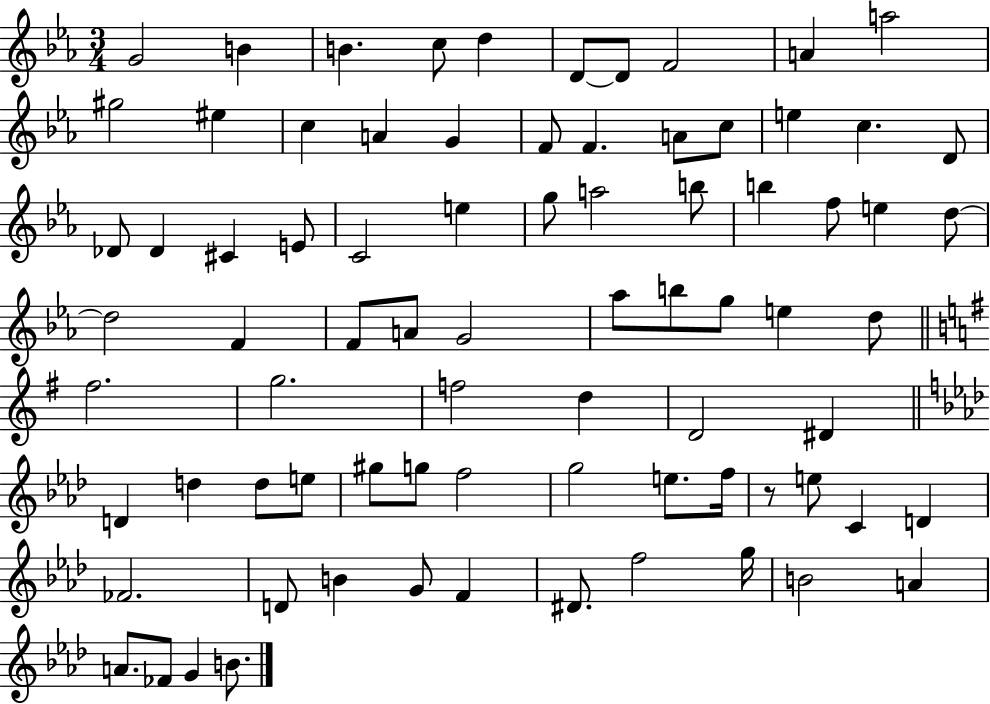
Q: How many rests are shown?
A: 1